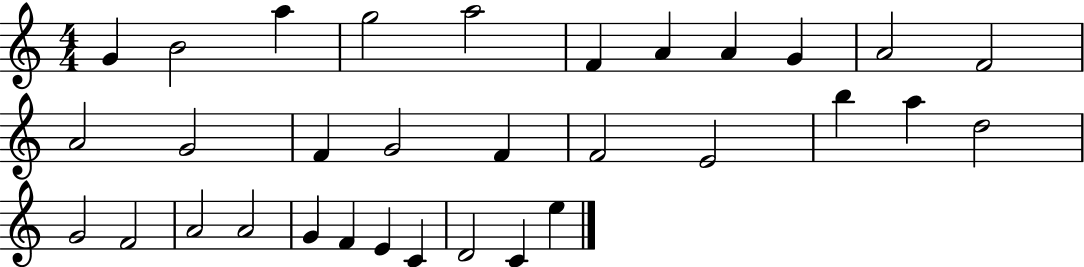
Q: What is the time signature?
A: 4/4